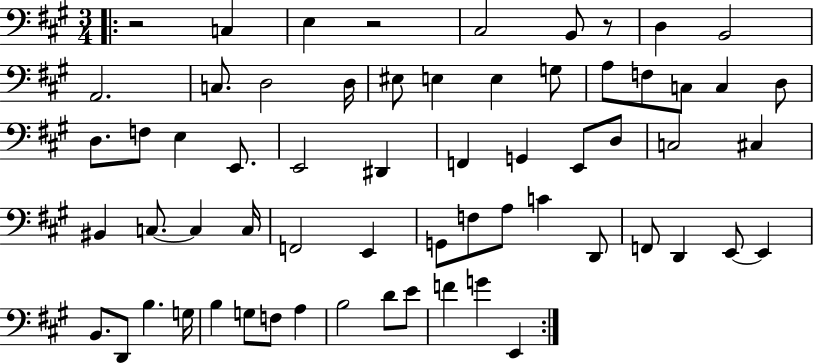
R/h C3/q E3/q R/h C#3/h B2/e R/e D3/q B2/h A2/h. C3/e. D3/h D3/s E#3/e E3/q E3/q G3/e A3/e F3/e C3/e C3/q D3/e D3/e. F3/e E3/q E2/e. E2/h D#2/q F2/q G2/q E2/e D3/e C3/h C#3/q B#2/q C3/e. C3/q C3/s F2/h E2/q G2/e F3/e A3/e C4/q D2/e F2/e D2/q E2/e E2/q B2/e. D2/e B3/q. G3/s B3/q G3/e F3/e A3/q B3/h D4/e E4/e F4/q G4/q E2/q